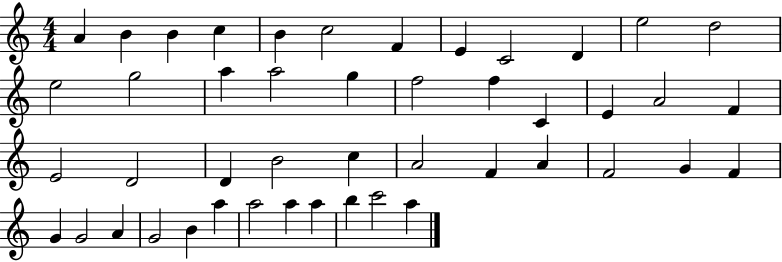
X:1
T:
M:4/4
L:1/8
K:C
A2 B2 B2 c2 | B2 c4 F2 | E2 C4 D2 | e4 d4 |
e4 g4 | a2 a4 g2 | f4 f2 C2 | E2 A4 F2 |
E4 D4 | D2 B4 c2 | A4 F2 A2 | F4 G2 F2 |
G2 G4 A2 | G4 B2 a2 | a4 a2 a2 | b2 c'4 a2 |]